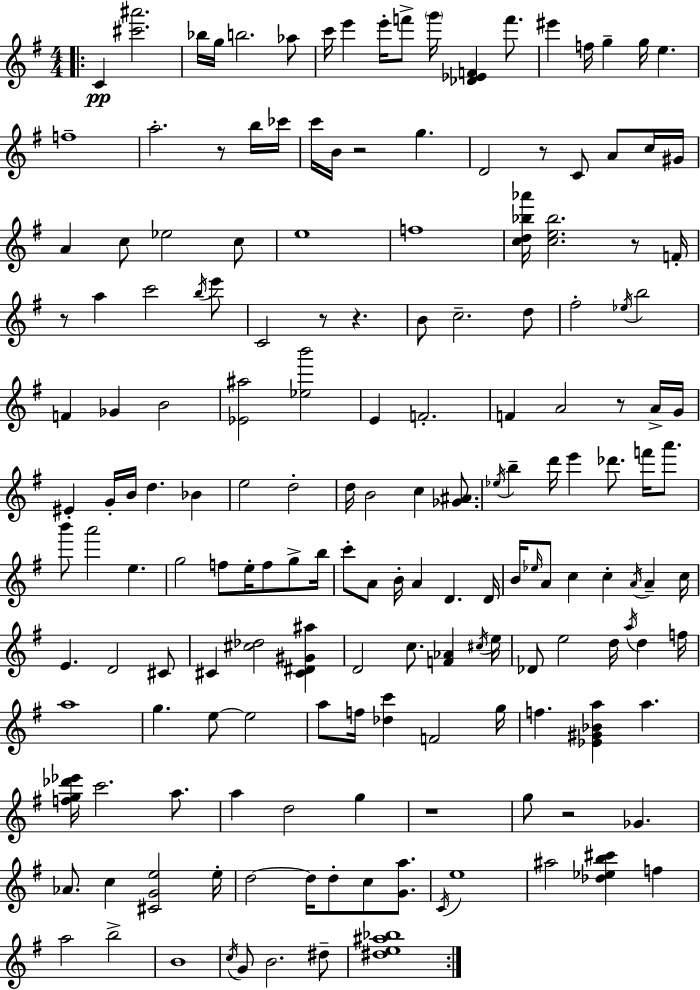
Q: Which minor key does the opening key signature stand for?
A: E minor